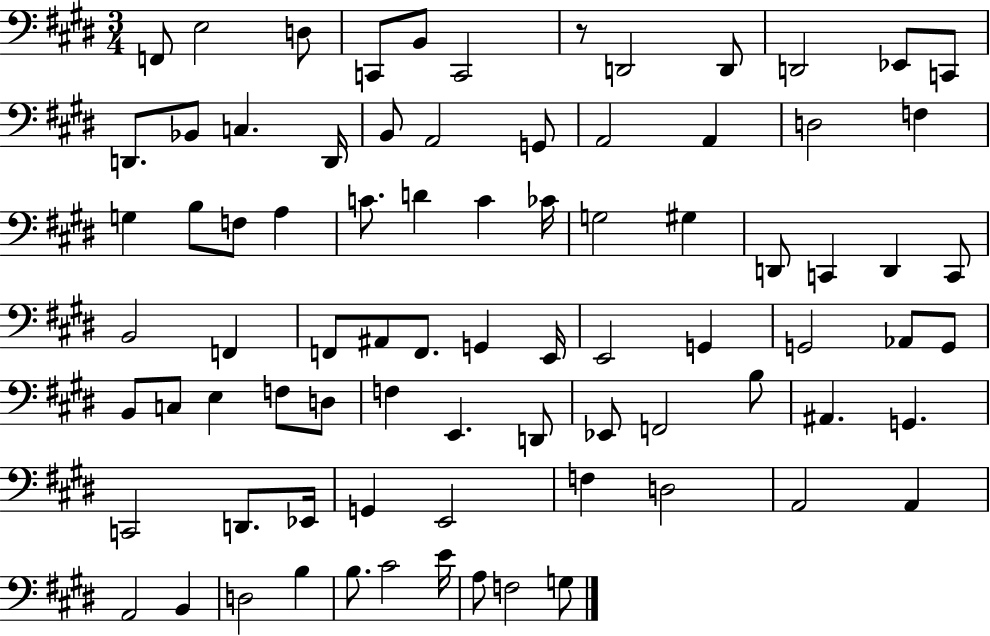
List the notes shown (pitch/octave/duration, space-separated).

F2/e E3/h D3/e C2/e B2/e C2/h R/e D2/h D2/e D2/h Eb2/e C2/e D2/e. Bb2/e C3/q. D2/s B2/e A2/h G2/e A2/h A2/q D3/h F3/q G3/q B3/e F3/e A3/q C4/e. D4/q C4/q Cb4/s G3/h G#3/q D2/e C2/q D2/q C2/e B2/h F2/q F2/e A#2/e F2/e. G2/q E2/s E2/h G2/q G2/h Ab2/e G2/e B2/e C3/e E3/q F3/e D3/e F3/q E2/q. D2/e Eb2/e F2/h B3/e A#2/q. G2/q. C2/h D2/e. Eb2/s G2/q E2/h F3/q D3/h A2/h A2/q A2/h B2/q D3/h B3/q B3/e. C#4/h E4/s A3/e F3/h G3/e